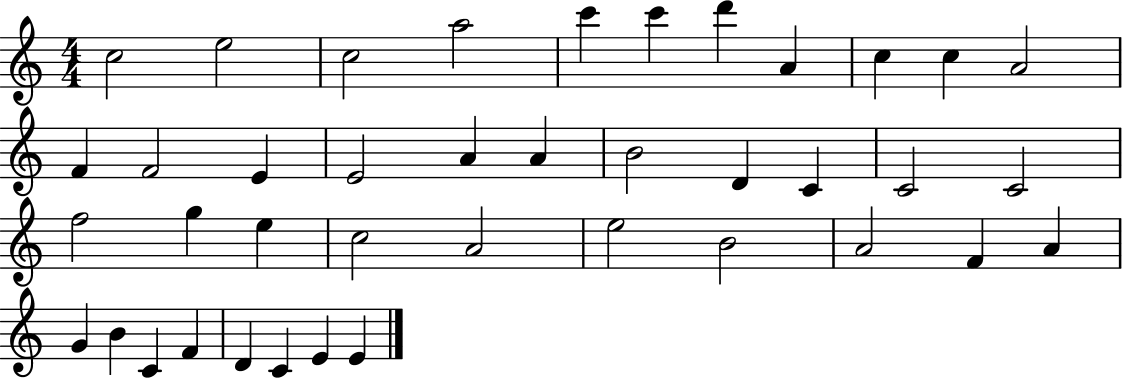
X:1
T:
M:4/4
L:1/8
K:C
c4 e4 | c4 a4 | c'2 c'2 d'2 A2 | c2 c2 A4 |
F2 F4 E2 | E4 A2 A2 | B4 D2 C2 | C4 C4 |
f4 g2 e2 | c4 A4 | e4 B4 | A4 F2 A2 |
G2 B2 C2 F2 | D2 C2 E2 E2 |]